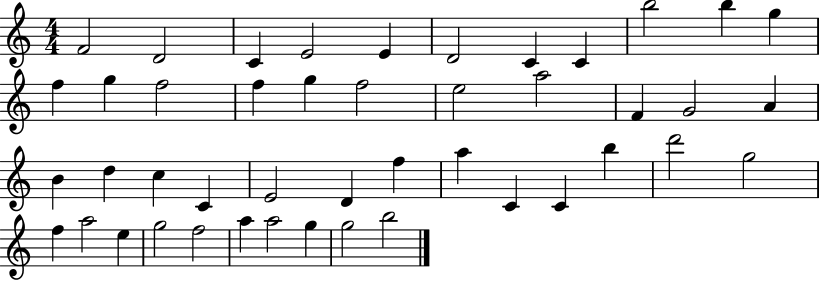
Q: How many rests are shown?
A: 0